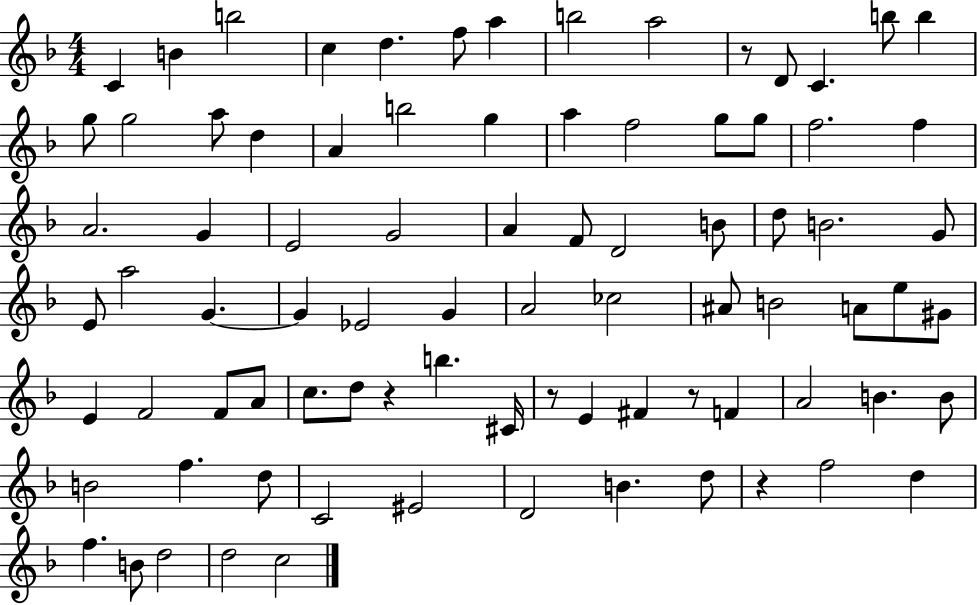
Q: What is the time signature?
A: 4/4